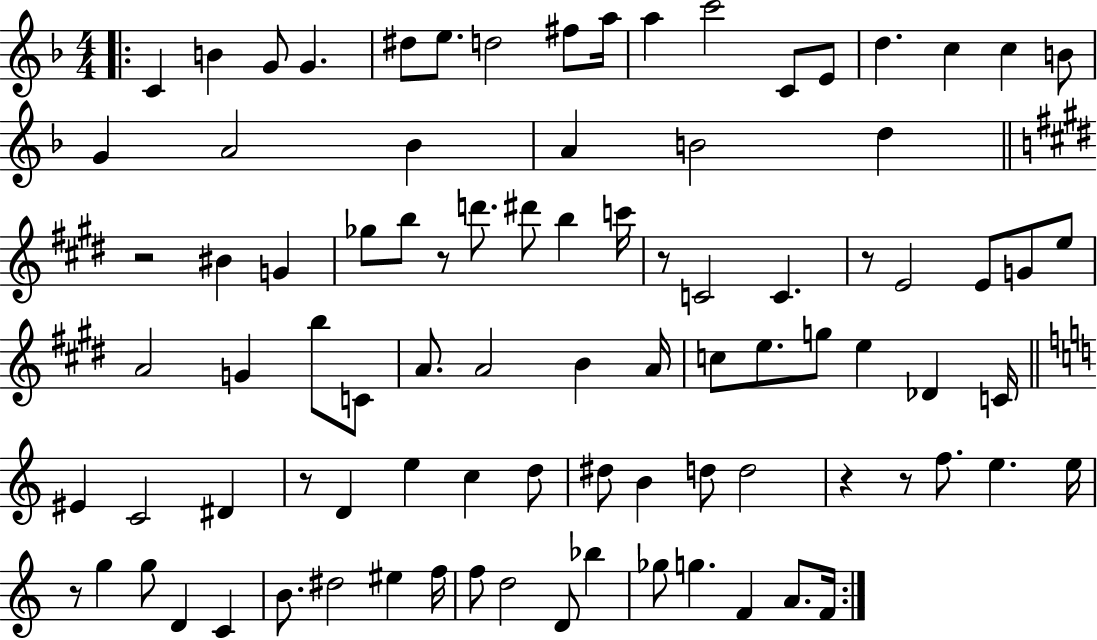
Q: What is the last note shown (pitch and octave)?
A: F4